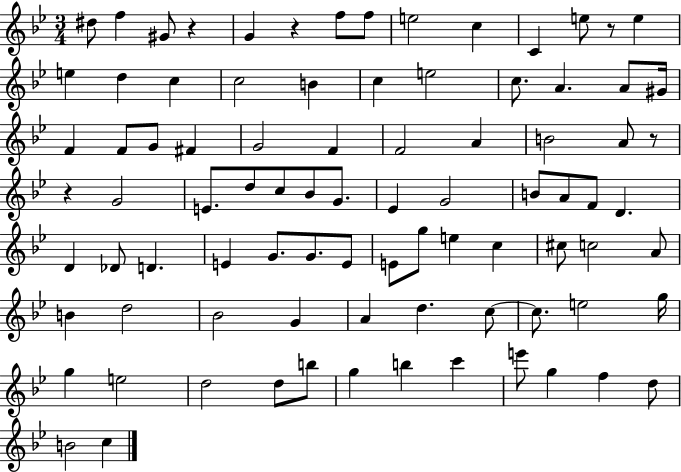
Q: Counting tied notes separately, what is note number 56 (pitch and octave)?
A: C#5